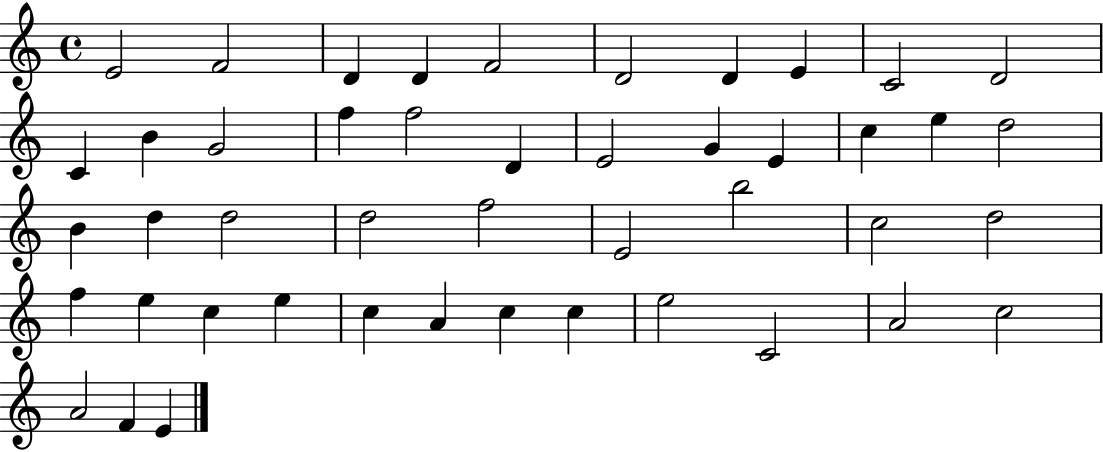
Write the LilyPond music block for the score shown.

{
  \clef treble
  \time 4/4
  \defaultTimeSignature
  \key c \major
  e'2 f'2 | d'4 d'4 f'2 | d'2 d'4 e'4 | c'2 d'2 | \break c'4 b'4 g'2 | f''4 f''2 d'4 | e'2 g'4 e'4 | c''4 e''4 d''2 | \break b'4 d''4 d''2 | d''2 f''2 | e'2 b''2 | c''2 d''2 | \break f''4 e''4 c''4 e''4 | c''4 a'4 c''4 c''4 | e''2 c'2 | a'2 c''2 | \break a'2 f'4 e'4 | \bar "|."
}